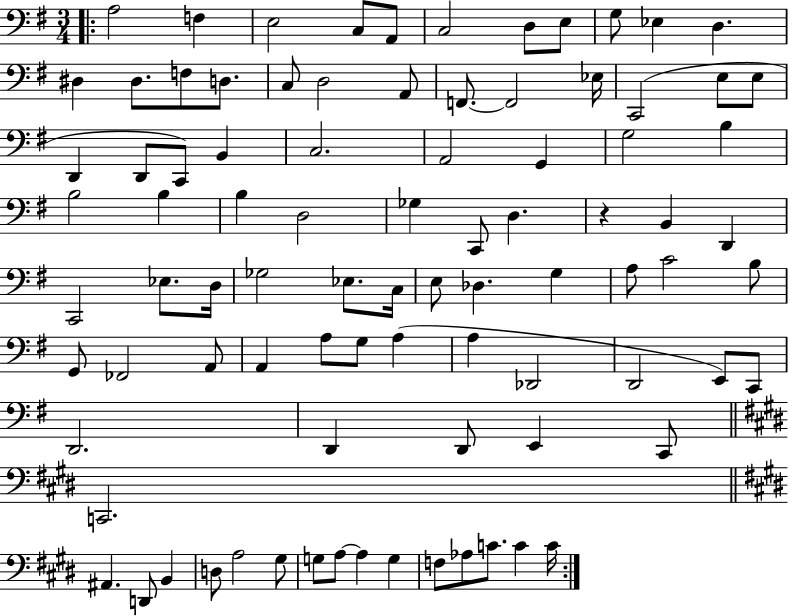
X:1
T:
M:3/4
L:1/8
K:G clef=bass
|: A,4 =F,2 | E,4 C, A,, | C,4 D, E, | G, _E,2 D,3 |
^D,2 ^D,3/2 =F, =D,3/2 | C, D,4 A,, | =F,,3/2- =F,,4 _E,/2 | (C,,4 E, E, |
D,,2 D,, C,,) B,,2 | C,6 | A,,4 G,,2 | G,4 B,2 |
B,4 B,2 | B,2 D,4 | _G,2 C,, D,3 | z2 B,,2 D,,2 |
C,,4 _E,3/2 D,/2 | _G,4 _E,3/2 C,/2 | E, _D,3 G,2 | A, C4 B, |
G,, _F,,4 A,, | A,,2 A, G, (A,2 | A,2 _D,,4 | D,,4 E,,) C,, |
D,,6 | D,,2 D,, E,,2 C,, ||
K:E clef=bass
=C,,6 ||
K:E clef=bass
^A,,3 =D,, B,,2 | =D, A,4 G, | =G, A,- A,2 =G,2 | =F, _A, =C3/2 =C2 =C/2 :|